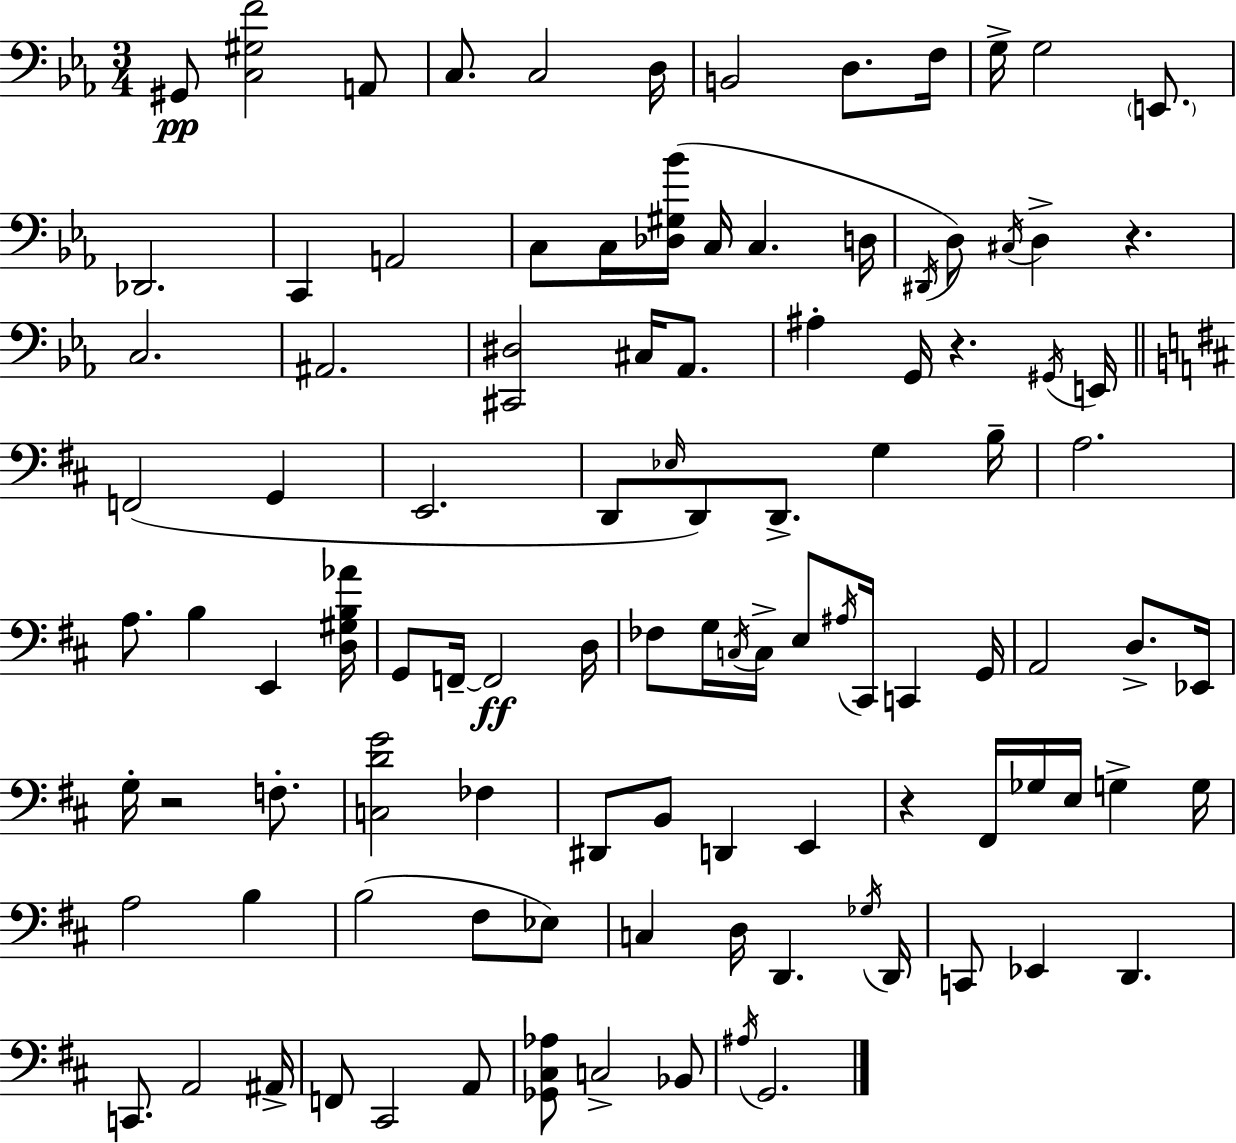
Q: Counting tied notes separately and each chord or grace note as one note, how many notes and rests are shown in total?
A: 105